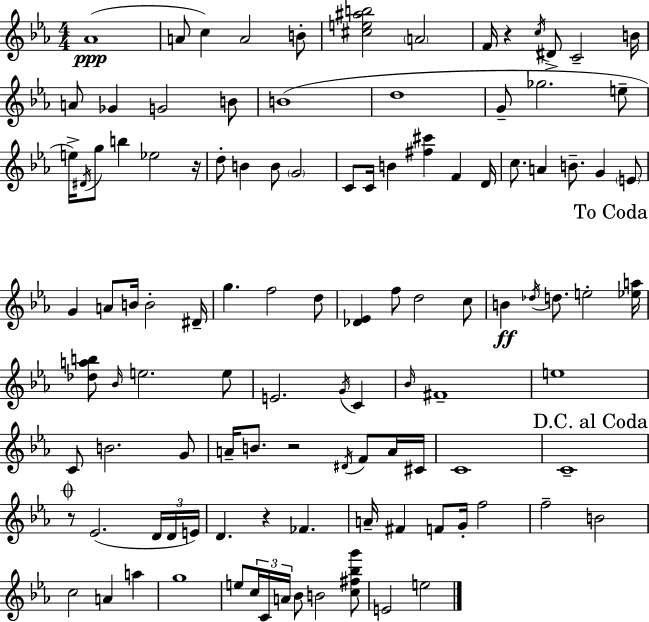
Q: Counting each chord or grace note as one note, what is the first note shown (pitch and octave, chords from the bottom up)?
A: Ab4